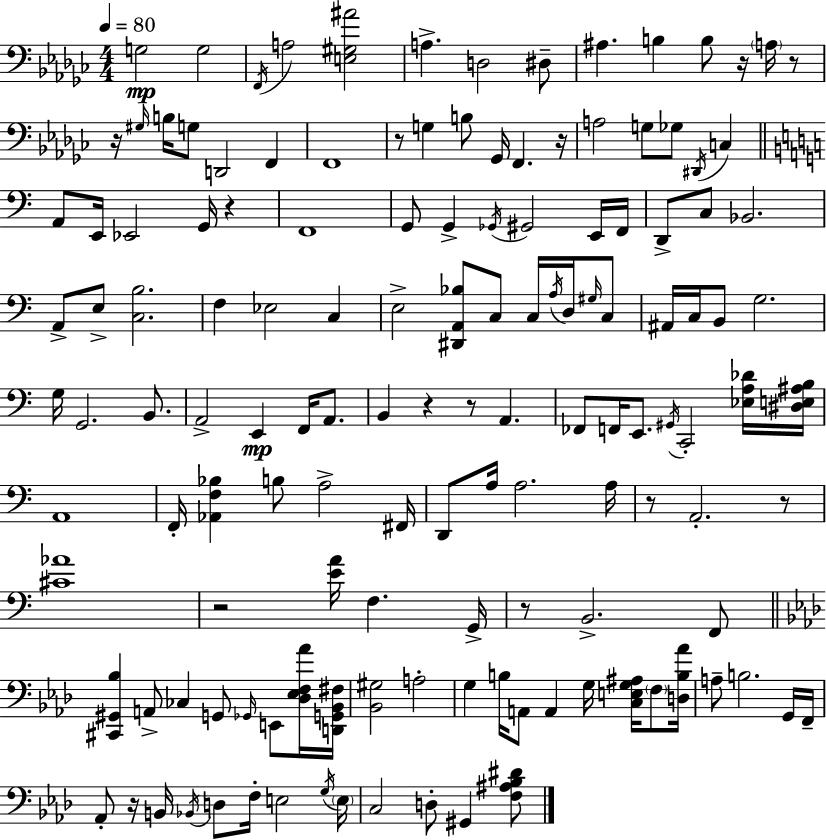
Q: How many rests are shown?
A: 13